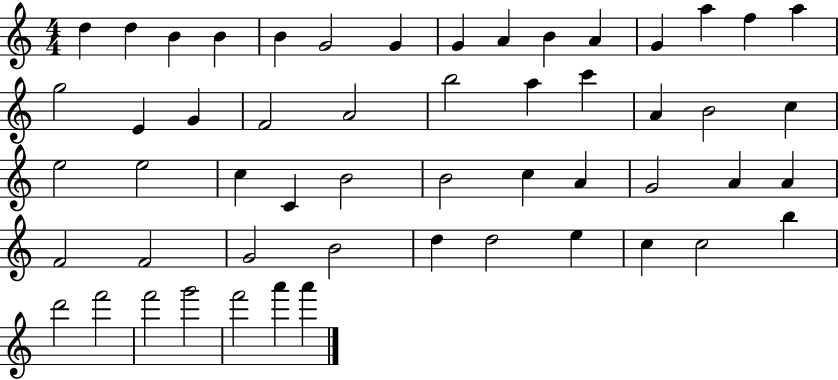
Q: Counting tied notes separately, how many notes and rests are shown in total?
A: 54